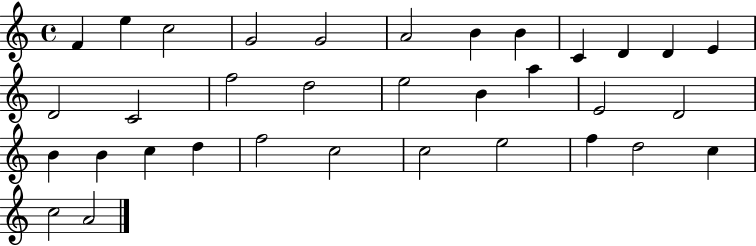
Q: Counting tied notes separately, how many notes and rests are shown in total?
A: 34